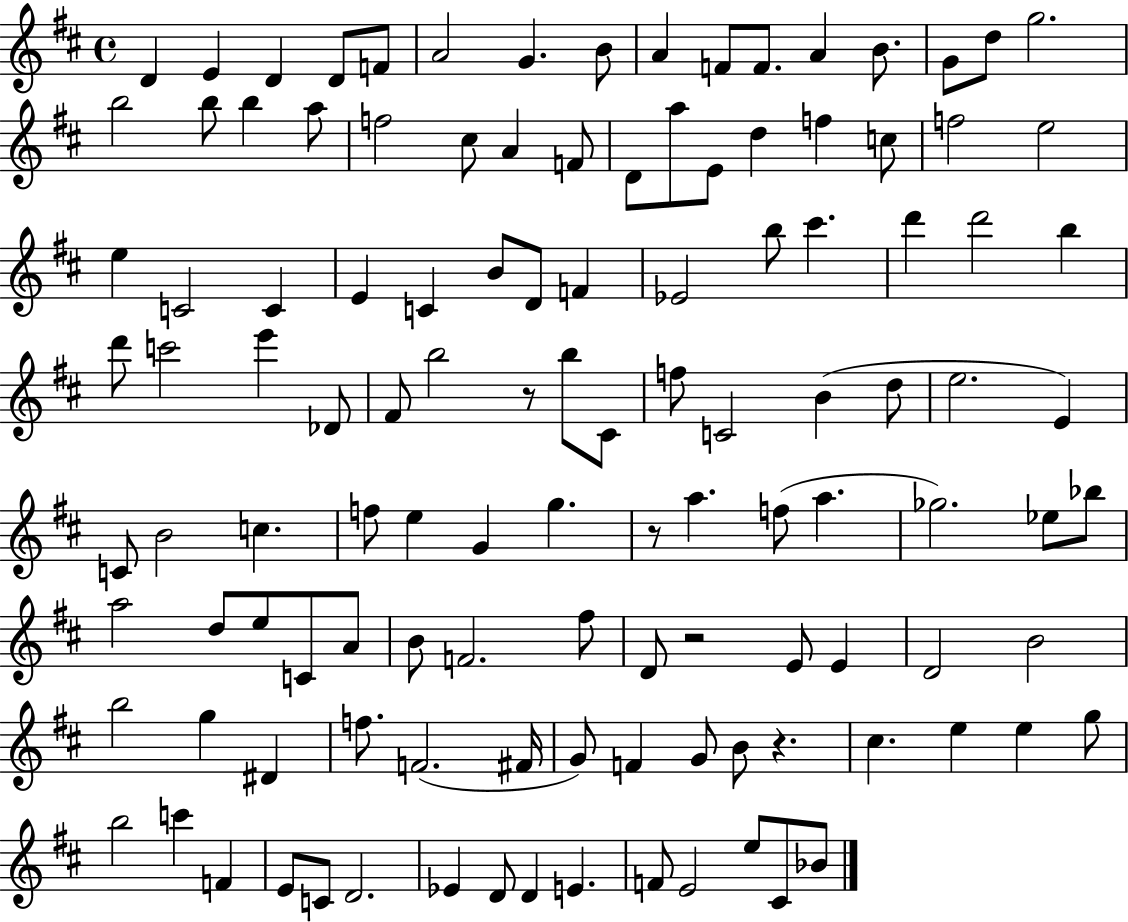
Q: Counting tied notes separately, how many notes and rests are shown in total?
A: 119